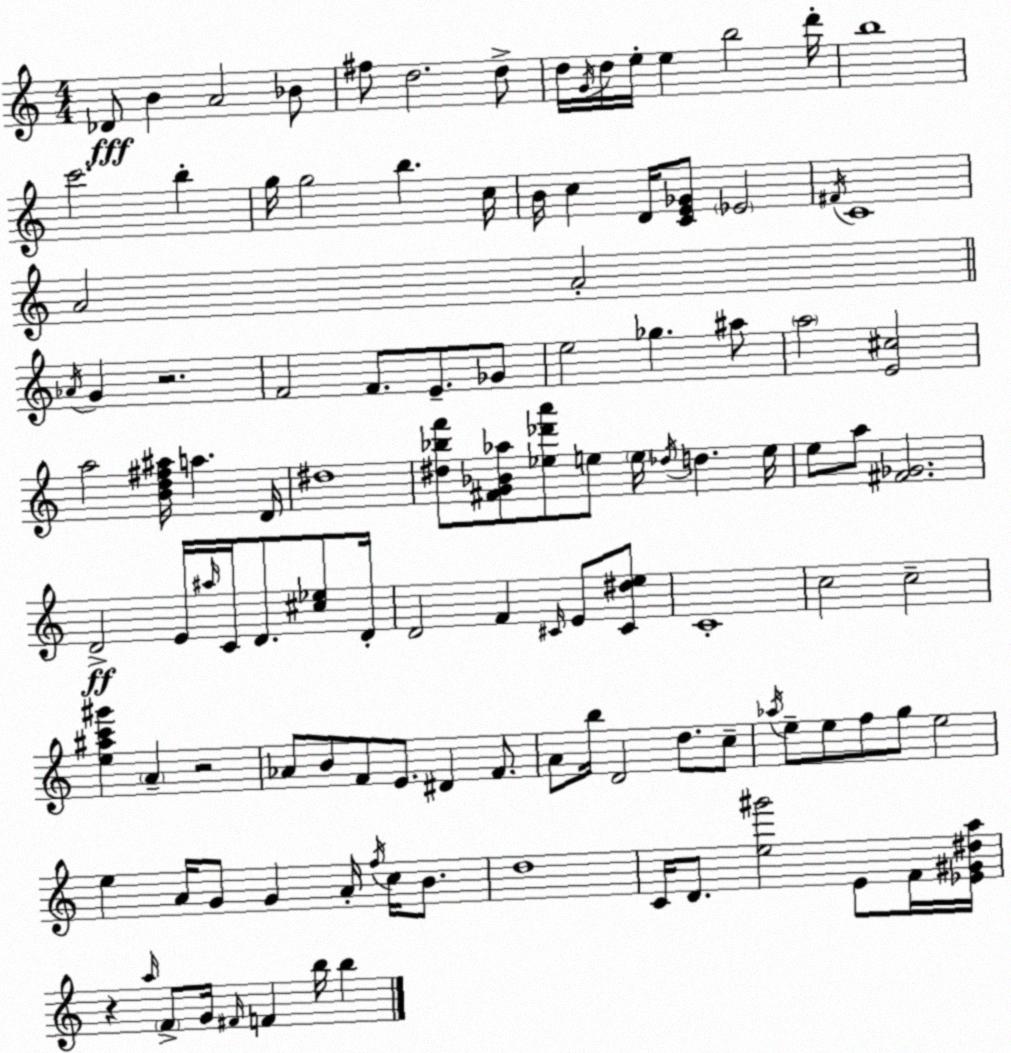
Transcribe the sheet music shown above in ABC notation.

X:1
T:
M:4/4
L:1/8
K:Am
!fff!_D B2 A4 _B | ^f d6 !accent!d | d/2 {/G/2} d/2 .e/2 e2 b4 .d'/2 | b8 |
c'6 .b2 | g/2 g4 b3 c/2 | B/2 c2 D/2 [CE_G] _E4 | {/^F/2} C8 |
A4 .A4 ||
K:C
{/_A/2} G2 z6 | F4 F3/2 !tenuto!E3/2 _G | e4 _g3 ^a | a4 [E^c]4 |
a4 [Bd^f^a]/2 =a3 D/2 | ^d8 | [^d_bf'] [^FG_B_a] [_e_d'=a'] =e =e/2 {/_d/2} =d3 =e/2 | e a [^F_G]6 |
!ff!!accent!D4 E/2 {^a/2} C/2 D3/2 [^c_e] .D/2 | D4 F2 {^C/2} E [^C^de] | .C8 | c4 !tenuto!c4 |
[e^ac'^g']2 !tenuto!=A2 z4 | _A B F E3/2 ^D2 F3/2 | A b/2 D4 d3/2 !tenuto!c | {/_a/2} !tenuto!e e f g e4 |
e2 A/2 G G2 .A/2 {/f/2} c/2 B3/2 | d8 | C/2 D3/2 [e^g']4 E F/2 [_E^G^da]/2 | z2 {a/2} !accent!F G/2 {^F/2} =F2 b/2 b2 |]